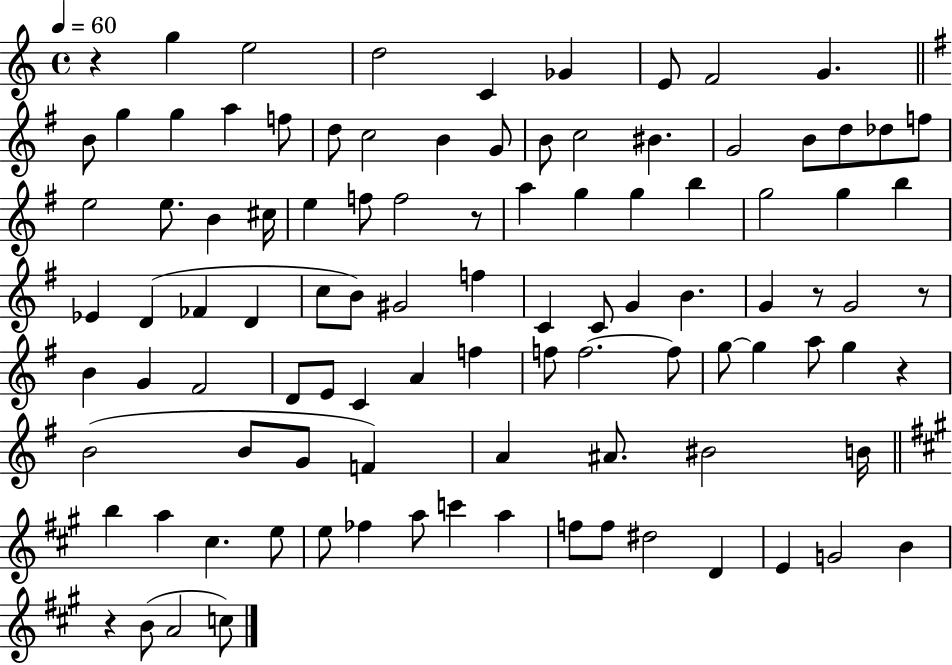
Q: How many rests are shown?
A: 6